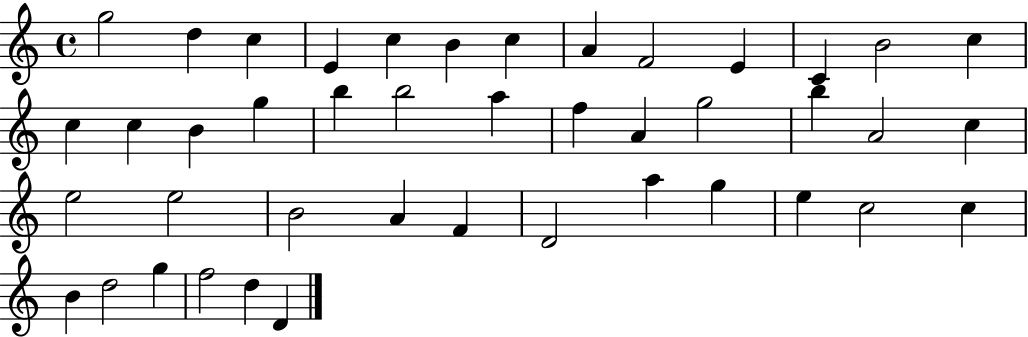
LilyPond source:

{
  \clef treble
  \time 4/4
  \defaultTimeSignature
  \key c \major
  g''2 d''4 c''4 | e'4 c''4 b'4 c''4 | a'4 f'2 e'4 | c'4 b'2 c''4 | \break c''4 c''4 b'4 g''4 | b''4 b''2 a''4 | f''4 a'4 g''2 | b''4 a'2 c''4 | \break e''2 e''2 | b'2 a'4 f'4 | d'2 a''4 g''4 | e''4 c''2 c''4 | \break b'4 d''2 g''4 | f''2 d''4 d'4 | \bar "|."
}